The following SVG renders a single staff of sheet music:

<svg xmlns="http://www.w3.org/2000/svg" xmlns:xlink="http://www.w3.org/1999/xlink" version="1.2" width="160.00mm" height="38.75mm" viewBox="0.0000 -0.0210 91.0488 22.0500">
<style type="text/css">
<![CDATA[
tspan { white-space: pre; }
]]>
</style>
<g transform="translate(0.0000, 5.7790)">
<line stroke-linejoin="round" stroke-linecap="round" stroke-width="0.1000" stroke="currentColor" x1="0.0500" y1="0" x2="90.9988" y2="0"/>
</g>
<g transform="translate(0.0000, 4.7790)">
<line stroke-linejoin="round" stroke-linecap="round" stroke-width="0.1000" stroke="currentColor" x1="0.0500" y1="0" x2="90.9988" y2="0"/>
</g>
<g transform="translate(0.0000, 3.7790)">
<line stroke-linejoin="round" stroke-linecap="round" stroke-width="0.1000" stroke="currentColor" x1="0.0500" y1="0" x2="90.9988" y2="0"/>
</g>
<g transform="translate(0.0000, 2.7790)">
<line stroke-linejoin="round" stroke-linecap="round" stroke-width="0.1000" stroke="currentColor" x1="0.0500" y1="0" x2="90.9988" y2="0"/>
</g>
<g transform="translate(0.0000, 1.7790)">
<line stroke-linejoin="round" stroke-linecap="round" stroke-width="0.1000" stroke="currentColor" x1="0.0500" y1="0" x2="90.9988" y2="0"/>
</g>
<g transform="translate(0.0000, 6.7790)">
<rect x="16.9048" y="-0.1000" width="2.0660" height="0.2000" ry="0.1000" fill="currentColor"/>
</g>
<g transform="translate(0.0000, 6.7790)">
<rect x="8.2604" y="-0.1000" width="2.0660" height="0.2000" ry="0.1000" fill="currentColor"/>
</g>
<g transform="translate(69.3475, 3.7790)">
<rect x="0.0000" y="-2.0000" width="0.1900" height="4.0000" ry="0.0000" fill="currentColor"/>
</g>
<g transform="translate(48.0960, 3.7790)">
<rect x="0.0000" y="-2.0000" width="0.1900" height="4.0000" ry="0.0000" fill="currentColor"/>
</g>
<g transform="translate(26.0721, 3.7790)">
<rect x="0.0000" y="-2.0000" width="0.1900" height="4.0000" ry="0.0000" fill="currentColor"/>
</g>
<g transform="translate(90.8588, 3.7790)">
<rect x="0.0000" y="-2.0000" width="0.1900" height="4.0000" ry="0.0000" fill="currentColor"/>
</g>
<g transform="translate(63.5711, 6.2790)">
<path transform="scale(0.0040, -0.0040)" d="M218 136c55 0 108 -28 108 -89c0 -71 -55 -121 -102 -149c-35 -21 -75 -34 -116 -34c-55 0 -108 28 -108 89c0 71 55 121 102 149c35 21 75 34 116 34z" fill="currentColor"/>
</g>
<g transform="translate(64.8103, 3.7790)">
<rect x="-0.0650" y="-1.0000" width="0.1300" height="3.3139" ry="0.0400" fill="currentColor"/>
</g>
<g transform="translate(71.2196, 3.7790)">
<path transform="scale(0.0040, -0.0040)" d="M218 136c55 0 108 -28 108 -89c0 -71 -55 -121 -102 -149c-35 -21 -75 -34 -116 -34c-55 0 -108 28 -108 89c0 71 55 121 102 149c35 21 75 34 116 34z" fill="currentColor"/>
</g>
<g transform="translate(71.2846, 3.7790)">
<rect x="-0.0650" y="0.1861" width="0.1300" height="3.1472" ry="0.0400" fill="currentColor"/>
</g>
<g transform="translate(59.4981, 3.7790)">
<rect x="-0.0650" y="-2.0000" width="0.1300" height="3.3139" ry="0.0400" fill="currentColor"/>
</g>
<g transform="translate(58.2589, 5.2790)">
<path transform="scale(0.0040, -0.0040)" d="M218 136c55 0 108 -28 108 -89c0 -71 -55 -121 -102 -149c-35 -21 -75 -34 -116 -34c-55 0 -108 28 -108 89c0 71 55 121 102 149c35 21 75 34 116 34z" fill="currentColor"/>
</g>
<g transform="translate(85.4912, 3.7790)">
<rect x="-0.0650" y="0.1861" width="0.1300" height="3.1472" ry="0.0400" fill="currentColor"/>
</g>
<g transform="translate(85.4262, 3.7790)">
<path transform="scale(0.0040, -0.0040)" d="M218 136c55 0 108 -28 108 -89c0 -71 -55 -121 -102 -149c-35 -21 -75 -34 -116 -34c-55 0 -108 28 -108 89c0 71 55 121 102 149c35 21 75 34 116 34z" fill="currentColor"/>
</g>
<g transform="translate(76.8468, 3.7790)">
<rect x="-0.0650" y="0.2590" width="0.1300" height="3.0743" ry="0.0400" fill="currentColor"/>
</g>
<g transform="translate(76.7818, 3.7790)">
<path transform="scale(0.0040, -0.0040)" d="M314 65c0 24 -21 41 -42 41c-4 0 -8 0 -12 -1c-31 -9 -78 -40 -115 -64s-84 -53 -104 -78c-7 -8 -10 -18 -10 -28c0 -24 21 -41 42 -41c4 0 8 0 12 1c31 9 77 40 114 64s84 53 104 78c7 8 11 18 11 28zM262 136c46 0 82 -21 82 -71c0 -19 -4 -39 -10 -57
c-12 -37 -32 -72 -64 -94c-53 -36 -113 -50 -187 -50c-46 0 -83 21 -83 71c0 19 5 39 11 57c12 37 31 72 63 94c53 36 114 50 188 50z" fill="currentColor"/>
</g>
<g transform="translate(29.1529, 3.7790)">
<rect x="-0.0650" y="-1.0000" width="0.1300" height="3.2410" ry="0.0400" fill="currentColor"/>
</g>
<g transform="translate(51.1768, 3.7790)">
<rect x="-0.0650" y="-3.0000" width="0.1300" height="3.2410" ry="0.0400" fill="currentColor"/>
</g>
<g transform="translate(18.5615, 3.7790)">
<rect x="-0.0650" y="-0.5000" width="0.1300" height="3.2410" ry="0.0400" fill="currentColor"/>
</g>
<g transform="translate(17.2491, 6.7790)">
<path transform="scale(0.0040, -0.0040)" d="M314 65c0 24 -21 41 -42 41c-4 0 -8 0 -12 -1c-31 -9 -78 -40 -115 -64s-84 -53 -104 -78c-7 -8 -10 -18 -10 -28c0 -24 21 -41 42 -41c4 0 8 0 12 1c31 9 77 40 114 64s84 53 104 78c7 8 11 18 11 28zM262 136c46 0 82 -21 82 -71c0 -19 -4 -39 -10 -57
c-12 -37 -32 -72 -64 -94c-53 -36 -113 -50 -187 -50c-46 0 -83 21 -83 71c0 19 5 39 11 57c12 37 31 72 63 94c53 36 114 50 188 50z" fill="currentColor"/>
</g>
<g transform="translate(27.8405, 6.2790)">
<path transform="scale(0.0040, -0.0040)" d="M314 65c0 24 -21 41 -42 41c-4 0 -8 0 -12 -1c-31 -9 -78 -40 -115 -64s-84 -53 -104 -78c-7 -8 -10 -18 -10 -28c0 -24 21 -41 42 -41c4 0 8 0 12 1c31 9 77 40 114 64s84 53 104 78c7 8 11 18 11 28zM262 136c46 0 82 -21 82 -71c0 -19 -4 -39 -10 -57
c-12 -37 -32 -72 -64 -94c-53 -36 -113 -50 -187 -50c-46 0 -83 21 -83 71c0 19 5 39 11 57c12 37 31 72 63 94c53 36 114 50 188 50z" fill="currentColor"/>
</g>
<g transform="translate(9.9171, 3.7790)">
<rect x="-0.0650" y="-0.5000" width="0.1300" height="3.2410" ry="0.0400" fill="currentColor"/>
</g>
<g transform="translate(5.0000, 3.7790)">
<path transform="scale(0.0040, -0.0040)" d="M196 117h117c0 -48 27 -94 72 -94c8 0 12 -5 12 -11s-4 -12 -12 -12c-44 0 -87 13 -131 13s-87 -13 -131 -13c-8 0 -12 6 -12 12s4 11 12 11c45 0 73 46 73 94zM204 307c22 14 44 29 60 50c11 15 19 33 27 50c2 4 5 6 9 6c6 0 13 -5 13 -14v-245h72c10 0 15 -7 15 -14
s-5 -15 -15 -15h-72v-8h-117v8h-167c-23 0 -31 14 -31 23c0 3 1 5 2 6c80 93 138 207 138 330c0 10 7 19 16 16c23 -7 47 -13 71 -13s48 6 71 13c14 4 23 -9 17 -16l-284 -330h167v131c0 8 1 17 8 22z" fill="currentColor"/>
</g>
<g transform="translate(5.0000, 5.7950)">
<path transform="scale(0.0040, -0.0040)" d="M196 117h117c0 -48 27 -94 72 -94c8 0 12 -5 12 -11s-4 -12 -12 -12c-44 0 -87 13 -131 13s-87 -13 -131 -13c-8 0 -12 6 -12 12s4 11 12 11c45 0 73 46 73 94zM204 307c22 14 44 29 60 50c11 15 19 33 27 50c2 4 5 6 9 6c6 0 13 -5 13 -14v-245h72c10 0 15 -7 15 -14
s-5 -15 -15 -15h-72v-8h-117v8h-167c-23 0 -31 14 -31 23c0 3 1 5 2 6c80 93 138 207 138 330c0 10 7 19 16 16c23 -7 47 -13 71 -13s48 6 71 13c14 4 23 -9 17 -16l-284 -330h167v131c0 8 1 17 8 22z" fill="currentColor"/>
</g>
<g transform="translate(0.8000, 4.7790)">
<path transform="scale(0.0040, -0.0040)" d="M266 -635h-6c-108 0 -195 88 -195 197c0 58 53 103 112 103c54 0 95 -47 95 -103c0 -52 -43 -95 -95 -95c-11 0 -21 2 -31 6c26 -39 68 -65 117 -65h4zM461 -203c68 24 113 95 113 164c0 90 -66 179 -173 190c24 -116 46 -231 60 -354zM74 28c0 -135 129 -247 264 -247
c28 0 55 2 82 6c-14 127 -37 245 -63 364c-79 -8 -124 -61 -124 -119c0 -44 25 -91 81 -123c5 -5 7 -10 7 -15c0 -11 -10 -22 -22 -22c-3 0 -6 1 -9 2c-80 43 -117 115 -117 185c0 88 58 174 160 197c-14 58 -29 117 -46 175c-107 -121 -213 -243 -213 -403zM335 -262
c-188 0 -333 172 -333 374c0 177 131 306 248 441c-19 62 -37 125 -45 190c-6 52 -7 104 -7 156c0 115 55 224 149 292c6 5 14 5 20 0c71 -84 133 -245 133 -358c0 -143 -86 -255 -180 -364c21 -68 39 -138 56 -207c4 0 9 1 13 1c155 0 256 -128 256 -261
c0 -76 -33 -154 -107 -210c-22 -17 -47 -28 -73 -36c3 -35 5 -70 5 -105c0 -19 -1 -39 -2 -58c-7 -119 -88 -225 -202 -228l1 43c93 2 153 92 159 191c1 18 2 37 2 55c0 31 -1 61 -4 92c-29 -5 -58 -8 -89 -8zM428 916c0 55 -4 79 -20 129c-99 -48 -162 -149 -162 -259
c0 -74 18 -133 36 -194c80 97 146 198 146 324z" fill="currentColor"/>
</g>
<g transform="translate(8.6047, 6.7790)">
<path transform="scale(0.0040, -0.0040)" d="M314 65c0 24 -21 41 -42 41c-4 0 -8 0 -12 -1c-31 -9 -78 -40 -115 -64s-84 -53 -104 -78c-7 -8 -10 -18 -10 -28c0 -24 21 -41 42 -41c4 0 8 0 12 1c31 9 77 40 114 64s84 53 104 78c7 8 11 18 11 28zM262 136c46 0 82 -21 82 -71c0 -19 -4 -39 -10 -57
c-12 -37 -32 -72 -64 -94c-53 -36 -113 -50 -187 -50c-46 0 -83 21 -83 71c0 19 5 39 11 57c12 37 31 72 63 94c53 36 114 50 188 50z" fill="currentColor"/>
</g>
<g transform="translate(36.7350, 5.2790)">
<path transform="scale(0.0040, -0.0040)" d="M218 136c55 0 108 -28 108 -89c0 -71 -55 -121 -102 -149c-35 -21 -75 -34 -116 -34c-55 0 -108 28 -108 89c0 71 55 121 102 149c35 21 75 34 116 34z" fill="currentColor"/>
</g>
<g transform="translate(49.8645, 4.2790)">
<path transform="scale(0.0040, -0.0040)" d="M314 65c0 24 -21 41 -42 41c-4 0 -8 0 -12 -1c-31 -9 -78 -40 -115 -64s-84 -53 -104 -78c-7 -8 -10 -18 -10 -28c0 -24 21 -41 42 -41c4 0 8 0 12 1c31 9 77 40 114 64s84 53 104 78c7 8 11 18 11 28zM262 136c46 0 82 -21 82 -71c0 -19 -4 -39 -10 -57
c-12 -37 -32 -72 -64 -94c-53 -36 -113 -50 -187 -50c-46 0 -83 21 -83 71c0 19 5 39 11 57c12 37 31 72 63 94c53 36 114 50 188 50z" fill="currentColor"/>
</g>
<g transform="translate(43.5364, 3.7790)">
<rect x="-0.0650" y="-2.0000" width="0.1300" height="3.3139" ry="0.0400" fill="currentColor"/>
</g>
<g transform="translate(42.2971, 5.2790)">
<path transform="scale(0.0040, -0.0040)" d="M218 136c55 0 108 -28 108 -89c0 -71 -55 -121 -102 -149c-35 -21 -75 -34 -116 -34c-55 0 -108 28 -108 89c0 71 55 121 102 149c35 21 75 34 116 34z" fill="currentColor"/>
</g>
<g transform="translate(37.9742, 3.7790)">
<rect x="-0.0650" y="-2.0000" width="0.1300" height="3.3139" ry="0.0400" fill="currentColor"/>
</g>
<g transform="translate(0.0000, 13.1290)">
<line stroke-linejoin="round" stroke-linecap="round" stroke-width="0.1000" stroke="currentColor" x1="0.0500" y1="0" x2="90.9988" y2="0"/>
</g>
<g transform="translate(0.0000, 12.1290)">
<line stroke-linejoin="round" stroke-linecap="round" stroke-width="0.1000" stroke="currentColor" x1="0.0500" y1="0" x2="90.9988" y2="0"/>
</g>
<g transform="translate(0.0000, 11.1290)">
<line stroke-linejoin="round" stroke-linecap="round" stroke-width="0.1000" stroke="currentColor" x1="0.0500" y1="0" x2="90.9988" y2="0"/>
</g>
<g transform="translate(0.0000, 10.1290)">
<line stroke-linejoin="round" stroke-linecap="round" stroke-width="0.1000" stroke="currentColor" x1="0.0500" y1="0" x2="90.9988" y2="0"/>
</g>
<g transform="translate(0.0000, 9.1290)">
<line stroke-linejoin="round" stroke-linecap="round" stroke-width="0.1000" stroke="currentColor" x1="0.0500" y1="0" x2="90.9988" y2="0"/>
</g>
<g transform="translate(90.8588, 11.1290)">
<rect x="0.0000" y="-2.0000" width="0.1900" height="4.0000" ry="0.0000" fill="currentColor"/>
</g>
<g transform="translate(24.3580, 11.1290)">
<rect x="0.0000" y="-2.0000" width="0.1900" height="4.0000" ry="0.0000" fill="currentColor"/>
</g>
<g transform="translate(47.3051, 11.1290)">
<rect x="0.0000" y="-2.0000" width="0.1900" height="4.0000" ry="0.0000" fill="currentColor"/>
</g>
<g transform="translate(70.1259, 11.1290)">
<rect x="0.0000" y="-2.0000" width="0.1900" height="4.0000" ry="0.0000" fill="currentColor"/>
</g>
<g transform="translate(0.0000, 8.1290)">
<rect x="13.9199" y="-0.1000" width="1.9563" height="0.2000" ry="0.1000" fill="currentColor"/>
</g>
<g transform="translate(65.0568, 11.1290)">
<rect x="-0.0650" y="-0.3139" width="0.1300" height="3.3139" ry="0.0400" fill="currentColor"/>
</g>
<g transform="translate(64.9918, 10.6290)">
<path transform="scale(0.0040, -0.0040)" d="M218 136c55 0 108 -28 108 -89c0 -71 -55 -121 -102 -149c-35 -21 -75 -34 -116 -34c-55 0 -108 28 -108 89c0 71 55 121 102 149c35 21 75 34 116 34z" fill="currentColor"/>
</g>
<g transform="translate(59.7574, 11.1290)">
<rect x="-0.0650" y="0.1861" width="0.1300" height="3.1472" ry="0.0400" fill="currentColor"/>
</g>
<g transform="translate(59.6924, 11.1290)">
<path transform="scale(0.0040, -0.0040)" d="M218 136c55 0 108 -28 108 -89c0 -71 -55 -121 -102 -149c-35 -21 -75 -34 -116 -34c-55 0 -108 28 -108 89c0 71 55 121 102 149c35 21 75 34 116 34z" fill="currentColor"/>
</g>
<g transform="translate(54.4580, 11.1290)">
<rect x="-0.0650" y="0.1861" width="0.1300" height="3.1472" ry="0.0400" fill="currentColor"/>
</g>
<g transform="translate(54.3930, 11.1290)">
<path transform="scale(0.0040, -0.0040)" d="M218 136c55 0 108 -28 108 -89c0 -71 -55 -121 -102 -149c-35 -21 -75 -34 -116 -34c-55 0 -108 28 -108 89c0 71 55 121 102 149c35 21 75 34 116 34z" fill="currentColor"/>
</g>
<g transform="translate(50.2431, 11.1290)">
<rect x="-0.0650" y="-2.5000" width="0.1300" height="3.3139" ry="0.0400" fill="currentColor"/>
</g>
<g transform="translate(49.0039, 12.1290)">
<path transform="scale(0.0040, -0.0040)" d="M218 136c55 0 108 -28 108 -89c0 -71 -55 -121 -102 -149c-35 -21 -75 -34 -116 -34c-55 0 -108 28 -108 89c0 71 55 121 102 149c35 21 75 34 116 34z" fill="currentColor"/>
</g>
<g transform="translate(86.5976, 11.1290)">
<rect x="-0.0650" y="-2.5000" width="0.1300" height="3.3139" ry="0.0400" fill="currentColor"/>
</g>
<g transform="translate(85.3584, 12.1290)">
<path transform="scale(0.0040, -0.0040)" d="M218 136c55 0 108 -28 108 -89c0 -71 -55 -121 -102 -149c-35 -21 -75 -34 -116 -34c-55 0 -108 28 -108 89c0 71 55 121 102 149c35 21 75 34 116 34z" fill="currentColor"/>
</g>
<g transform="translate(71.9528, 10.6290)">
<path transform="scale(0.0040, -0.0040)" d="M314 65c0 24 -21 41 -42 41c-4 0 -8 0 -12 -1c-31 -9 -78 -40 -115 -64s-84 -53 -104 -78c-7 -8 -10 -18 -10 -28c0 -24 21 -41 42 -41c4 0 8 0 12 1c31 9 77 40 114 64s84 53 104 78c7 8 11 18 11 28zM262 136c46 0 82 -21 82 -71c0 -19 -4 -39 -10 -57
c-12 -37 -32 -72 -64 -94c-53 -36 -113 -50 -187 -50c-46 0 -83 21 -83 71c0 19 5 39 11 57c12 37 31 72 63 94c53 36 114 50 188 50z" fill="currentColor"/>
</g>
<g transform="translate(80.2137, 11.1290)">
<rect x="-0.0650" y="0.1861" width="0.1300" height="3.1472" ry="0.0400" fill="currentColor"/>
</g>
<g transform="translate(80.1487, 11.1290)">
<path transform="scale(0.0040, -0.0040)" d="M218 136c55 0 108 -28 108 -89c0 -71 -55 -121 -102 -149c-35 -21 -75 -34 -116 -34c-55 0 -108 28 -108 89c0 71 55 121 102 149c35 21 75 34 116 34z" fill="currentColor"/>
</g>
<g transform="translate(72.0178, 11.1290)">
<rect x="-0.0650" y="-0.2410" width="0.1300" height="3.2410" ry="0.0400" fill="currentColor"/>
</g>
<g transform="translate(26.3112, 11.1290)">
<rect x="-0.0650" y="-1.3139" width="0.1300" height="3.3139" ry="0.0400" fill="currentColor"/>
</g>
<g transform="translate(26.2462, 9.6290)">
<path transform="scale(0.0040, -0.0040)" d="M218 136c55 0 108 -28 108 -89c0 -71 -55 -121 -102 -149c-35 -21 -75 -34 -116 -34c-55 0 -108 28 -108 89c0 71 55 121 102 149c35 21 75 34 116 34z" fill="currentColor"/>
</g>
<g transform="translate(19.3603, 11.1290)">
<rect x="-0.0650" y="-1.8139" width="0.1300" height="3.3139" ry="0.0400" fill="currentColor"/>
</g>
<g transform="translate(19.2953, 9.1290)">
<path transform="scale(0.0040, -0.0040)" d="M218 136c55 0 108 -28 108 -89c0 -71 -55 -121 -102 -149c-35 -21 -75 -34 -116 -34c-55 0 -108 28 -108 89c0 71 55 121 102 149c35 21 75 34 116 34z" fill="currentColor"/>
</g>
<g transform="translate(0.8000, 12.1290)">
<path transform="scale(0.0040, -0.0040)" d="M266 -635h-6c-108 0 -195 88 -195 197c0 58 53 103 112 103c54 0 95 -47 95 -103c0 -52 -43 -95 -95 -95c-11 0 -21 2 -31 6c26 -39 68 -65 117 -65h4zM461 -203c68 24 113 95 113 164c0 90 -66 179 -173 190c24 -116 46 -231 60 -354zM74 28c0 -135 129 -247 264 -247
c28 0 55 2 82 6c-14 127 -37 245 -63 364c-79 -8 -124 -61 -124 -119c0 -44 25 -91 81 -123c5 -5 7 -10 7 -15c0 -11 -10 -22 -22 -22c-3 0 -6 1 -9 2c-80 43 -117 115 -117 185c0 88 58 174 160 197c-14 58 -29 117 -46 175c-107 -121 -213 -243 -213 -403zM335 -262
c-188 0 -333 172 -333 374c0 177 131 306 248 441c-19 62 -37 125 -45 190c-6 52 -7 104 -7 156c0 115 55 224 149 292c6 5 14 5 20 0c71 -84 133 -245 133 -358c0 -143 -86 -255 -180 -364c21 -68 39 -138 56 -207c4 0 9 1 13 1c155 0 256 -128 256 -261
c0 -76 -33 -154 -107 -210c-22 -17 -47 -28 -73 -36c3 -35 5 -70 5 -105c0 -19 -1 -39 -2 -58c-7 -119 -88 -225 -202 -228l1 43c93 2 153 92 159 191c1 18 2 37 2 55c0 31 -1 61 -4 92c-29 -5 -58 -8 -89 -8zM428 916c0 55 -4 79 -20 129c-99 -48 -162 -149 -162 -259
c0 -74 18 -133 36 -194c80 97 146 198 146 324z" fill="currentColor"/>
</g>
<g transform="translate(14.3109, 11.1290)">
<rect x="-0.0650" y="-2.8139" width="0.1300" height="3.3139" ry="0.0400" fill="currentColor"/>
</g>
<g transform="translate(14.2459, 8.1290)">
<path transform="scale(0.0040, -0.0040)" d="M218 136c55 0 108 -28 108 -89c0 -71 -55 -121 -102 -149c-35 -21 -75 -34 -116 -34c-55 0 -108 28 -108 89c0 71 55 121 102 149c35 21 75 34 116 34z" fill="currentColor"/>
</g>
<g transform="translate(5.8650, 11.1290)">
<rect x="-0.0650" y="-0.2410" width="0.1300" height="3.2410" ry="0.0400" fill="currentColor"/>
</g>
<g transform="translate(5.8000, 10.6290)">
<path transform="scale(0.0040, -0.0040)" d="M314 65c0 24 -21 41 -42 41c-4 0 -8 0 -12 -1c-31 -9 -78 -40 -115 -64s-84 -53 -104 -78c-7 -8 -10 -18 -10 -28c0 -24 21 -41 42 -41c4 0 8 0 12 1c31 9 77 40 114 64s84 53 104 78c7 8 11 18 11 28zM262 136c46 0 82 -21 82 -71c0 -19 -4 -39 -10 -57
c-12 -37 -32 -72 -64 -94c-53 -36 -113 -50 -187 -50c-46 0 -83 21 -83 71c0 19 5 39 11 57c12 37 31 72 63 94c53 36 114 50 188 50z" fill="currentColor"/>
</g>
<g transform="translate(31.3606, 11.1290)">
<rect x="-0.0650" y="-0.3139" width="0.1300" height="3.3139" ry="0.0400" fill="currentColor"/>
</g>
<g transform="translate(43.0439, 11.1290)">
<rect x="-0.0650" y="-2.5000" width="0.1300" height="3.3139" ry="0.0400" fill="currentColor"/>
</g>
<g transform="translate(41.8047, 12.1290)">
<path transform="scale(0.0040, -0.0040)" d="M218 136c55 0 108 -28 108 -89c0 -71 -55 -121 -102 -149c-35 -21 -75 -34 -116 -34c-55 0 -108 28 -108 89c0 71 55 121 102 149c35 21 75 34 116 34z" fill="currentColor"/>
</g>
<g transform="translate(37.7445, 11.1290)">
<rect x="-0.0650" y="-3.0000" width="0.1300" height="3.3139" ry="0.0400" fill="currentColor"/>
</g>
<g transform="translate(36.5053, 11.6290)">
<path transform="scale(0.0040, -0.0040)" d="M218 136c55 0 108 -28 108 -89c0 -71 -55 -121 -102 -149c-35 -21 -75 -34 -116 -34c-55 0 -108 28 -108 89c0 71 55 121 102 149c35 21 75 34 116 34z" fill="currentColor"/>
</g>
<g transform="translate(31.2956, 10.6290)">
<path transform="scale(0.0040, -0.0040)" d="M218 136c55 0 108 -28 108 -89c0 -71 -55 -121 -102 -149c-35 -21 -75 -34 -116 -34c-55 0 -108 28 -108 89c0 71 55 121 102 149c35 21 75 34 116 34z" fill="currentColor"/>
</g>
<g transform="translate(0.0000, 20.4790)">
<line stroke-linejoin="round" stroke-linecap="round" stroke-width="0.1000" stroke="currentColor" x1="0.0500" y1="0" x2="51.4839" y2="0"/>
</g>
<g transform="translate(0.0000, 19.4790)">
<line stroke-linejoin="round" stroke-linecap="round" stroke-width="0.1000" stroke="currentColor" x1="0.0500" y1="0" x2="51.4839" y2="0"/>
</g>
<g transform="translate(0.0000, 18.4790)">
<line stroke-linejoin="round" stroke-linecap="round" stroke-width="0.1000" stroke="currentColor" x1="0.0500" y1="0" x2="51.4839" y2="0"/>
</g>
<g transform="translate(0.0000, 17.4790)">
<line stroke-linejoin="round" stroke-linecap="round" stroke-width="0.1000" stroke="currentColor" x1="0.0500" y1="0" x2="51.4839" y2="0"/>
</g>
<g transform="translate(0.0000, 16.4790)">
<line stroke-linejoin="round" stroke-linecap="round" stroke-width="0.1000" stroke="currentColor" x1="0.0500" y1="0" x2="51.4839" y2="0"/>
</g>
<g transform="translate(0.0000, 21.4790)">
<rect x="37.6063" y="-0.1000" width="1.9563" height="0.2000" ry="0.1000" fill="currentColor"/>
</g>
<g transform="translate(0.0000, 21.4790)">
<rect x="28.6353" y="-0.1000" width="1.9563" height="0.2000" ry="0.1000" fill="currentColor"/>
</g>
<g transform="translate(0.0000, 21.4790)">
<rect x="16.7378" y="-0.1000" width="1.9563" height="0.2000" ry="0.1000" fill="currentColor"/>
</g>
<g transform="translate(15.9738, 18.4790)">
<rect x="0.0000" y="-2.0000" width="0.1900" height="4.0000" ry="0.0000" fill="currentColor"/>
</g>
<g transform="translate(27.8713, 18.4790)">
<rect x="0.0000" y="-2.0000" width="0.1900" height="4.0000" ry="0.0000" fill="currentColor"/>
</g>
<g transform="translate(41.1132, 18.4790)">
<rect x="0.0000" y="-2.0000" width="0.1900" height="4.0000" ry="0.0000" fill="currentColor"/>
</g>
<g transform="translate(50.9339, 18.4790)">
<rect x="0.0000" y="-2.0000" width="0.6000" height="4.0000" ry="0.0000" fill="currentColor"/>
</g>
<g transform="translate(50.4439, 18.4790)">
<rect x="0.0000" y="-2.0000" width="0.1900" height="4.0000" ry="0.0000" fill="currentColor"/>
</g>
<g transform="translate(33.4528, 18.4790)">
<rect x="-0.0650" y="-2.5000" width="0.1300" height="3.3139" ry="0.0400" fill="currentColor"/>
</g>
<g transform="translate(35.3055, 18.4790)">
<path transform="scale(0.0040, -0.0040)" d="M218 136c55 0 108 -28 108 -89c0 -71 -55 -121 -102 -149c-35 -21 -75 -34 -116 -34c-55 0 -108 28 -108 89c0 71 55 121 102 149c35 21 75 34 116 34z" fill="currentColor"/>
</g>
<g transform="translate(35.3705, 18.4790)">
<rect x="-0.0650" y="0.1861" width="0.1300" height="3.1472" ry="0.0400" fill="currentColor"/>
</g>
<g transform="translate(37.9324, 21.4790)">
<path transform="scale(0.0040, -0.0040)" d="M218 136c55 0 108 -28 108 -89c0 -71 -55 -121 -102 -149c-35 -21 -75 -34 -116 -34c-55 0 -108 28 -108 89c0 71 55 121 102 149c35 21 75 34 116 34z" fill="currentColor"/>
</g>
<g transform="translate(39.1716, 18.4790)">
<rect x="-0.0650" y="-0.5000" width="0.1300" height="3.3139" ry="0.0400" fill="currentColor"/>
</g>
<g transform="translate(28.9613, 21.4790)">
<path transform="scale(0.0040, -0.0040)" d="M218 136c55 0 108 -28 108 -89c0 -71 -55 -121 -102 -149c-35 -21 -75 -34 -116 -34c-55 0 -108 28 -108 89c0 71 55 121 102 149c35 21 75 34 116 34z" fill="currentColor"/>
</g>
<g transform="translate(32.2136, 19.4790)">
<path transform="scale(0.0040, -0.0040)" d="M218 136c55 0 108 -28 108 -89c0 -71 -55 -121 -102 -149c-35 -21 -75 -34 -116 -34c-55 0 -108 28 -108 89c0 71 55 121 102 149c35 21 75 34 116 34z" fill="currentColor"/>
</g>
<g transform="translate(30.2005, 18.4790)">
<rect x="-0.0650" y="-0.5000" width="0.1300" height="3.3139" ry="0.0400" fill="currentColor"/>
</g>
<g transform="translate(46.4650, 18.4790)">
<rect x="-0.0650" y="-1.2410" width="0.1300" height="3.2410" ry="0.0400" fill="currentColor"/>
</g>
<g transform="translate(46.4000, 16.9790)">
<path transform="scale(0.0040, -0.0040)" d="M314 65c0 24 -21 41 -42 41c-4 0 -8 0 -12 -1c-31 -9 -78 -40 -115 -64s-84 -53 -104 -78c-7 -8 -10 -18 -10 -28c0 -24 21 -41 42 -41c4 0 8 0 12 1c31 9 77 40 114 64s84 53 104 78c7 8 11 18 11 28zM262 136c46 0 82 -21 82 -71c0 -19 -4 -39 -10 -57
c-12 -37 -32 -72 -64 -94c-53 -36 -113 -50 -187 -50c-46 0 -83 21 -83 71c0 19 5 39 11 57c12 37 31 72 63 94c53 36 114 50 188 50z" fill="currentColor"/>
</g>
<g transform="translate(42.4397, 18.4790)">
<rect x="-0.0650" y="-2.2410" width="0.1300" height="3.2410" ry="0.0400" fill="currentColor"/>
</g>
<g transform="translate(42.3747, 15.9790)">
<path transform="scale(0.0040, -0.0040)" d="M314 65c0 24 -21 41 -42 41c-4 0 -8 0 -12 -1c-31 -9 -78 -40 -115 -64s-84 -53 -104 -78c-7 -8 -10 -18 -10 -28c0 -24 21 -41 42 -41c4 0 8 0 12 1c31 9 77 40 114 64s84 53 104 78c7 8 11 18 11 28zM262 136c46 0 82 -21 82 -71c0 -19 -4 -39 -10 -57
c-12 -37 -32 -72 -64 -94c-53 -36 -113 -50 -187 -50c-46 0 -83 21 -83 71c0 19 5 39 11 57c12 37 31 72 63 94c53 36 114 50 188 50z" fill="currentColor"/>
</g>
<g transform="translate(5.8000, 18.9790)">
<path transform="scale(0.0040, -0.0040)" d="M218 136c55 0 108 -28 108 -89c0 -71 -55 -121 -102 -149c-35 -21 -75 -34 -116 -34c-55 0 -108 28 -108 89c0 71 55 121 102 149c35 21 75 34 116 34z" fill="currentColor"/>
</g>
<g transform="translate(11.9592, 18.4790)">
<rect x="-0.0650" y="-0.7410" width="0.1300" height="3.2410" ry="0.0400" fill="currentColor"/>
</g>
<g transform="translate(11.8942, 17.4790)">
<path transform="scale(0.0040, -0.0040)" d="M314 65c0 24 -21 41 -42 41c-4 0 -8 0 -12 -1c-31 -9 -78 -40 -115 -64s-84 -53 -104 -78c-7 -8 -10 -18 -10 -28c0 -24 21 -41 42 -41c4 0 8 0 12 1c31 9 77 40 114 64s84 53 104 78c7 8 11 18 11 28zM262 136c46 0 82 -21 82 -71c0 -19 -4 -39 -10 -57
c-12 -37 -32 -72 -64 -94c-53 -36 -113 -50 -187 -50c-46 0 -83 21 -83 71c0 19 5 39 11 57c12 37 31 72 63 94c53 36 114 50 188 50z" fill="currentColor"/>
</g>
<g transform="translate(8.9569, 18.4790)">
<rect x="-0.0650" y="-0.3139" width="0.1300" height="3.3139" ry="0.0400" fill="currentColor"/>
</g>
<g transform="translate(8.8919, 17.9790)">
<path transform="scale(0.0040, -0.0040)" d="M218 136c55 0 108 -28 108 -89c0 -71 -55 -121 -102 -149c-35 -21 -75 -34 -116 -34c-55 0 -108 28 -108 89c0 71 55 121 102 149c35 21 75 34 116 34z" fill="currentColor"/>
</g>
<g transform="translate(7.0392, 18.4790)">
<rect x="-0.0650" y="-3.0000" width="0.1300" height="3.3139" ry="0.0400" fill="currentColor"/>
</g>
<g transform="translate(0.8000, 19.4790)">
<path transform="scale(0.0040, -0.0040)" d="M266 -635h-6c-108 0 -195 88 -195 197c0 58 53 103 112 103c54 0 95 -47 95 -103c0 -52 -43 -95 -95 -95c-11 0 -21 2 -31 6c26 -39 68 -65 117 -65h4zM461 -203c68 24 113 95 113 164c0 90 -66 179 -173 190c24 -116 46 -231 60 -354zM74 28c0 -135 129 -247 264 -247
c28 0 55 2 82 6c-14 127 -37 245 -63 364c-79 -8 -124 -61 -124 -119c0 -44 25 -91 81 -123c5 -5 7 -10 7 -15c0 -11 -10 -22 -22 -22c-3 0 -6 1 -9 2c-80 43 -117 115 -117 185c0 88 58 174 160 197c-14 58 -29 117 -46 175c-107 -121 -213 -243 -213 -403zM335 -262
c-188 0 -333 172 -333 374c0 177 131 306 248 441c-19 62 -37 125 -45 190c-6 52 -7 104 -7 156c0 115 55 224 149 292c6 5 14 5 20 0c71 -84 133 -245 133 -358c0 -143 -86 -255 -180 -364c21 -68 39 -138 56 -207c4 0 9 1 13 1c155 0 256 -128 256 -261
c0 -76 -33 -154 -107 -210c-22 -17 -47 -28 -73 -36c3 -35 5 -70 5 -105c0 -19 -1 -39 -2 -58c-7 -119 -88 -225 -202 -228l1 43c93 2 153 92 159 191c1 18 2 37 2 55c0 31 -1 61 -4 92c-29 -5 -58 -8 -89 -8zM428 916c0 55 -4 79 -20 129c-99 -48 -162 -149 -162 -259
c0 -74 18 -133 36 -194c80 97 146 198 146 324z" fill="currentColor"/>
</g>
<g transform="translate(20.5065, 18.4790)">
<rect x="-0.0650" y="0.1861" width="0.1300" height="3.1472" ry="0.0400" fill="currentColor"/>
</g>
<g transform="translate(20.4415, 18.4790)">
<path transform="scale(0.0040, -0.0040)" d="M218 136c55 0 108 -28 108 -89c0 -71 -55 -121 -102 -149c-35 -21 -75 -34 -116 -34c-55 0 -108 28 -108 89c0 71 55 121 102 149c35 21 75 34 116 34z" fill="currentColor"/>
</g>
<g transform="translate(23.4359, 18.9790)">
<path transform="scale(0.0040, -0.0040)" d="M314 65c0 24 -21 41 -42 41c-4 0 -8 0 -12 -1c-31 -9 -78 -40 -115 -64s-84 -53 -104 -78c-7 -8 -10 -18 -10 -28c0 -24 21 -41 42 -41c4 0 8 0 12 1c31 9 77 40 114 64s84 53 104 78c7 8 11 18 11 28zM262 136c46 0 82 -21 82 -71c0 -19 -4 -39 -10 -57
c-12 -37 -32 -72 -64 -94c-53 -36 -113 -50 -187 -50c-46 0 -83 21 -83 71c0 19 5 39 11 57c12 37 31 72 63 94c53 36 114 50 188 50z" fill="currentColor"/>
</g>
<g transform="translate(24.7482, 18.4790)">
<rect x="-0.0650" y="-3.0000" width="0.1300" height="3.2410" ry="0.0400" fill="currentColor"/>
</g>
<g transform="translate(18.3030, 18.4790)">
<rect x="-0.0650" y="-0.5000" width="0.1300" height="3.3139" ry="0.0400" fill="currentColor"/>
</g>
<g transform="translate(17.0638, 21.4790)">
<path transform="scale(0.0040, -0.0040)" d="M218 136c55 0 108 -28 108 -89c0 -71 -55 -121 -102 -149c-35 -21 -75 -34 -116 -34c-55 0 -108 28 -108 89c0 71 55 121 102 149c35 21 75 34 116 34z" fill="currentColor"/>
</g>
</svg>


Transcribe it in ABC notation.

X:1
T:
M:4/4
L:1/8
K:C
C4 C4 | D4 F2 F2 | A4 F2 D2 | B2 B4 B2 |
c4 a2 f2 | e2 c2 A2 G2 | G2 B2 B2 c2 | c4 B2 G2 |
A2 c2 d4 | C2 B2 A4 | C2 G2 B2 C2 | g4 e4 |]